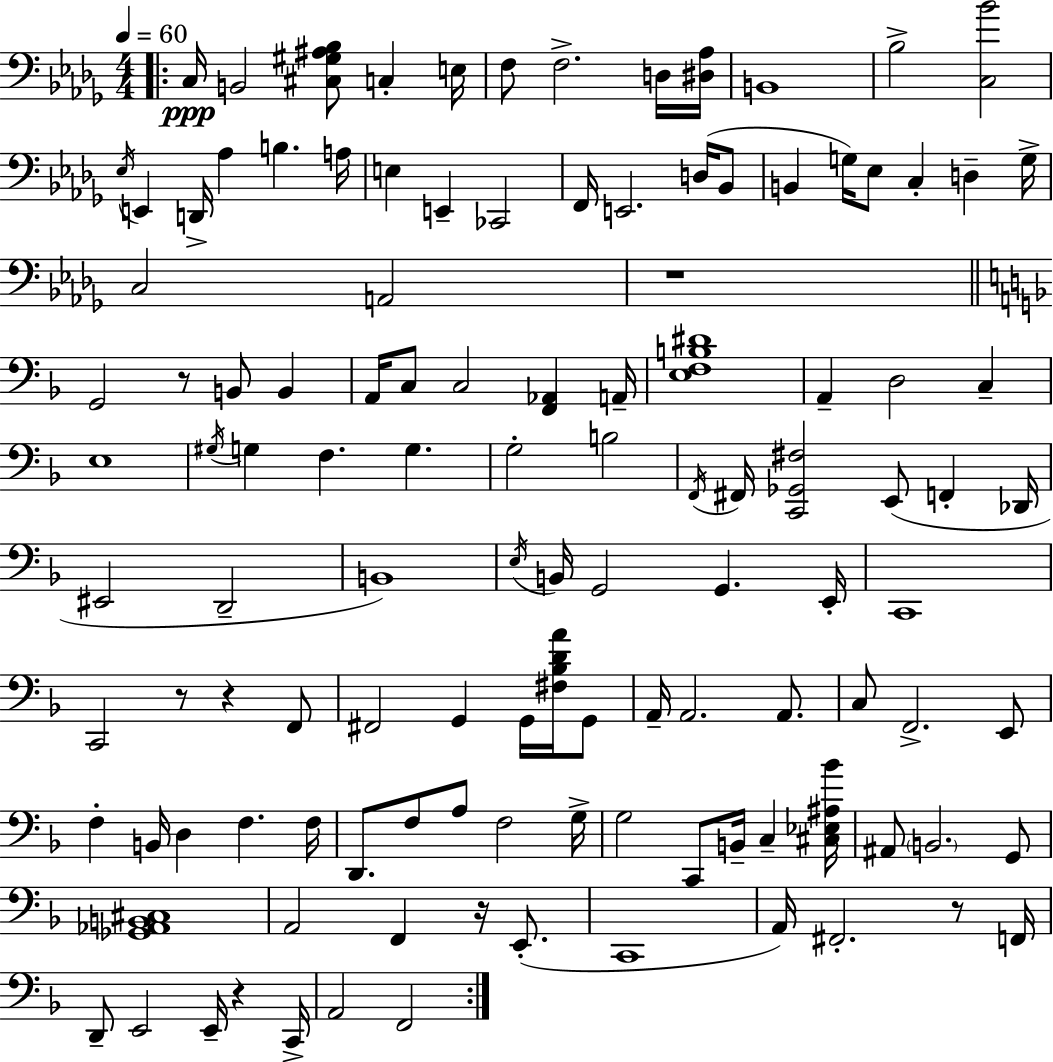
C3/s B2/h [C#3,G#3,A#3,Bb3]/e C3/q E3/s F3/e F3/h. D3/s [D#3,Ab3]/s B2/w Bb3/h [C3,Bb4]/h {Eb3/s} E2/q D2/s Ab3/q B3/q. A3/s E3/q E2/q Cb2/h F2/s E2/h. D3/s Bb2/e B2/q G3/s Eb3/e C3/q D3/q G3/s C3/h A2/h R/w G2/h R/e B2/e B2/q A2/s C3/e C3/h [F2,Ab2]/q A2/s [E3,F3,B3,D#4]/w A2/q D3/h C3/q E3/w {G#3/s} G3/q F3/q. G3/q. G3/h B3/h {F2/s} F#2/s [C2,Gb2,F#3]/h E2/e F2/q Db2/s E#2/h D2/h B2/w {E3/s} B2/s G2/h G2/q. E2/s C2/w C2/h R/e R/q F2/e F#2/h G2/q G2/s [F#3,Bb3,D4,A4]/s G2/e A2/s A2/h. A2/e. C3/e F2/h. E2/e F3/q B2/s D3/q F3/q. F3/s D2/e. F3/e A3/e F3/h G3/s G3/h C2/e B2/s C3/q [C#3,Eb3,A#3,Bb4]/s A#2/e B2/h. G2/e [Gb2,Ab2,B2,C#3]/w A2/h F2/q R/s E2/e. C2/w A2/s F#2/h. R/e F2/s D2/e E2/h E2/s R/q C2/s A2/h F2/h